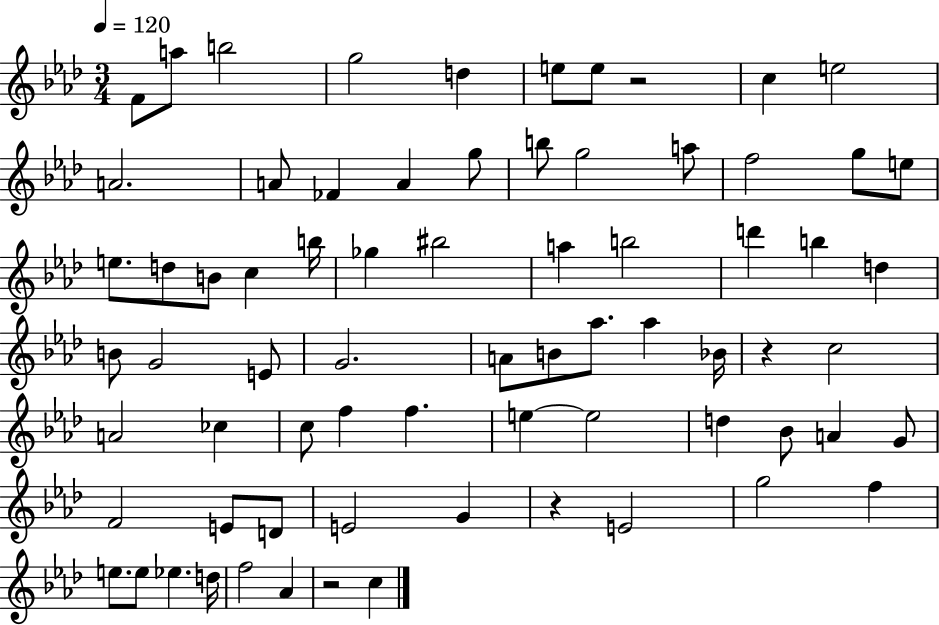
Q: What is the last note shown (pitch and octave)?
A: C5